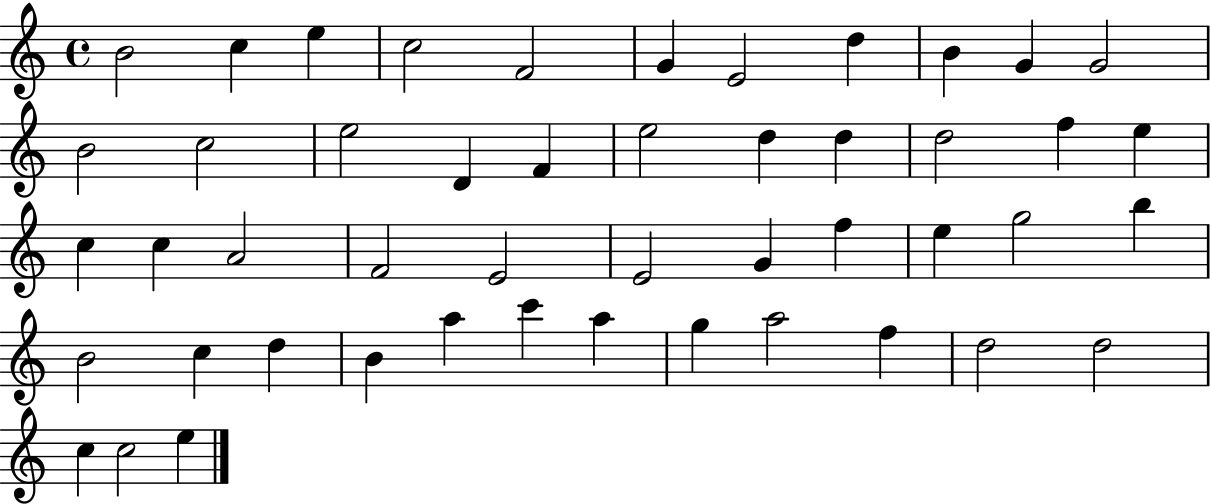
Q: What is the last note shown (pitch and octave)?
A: E5